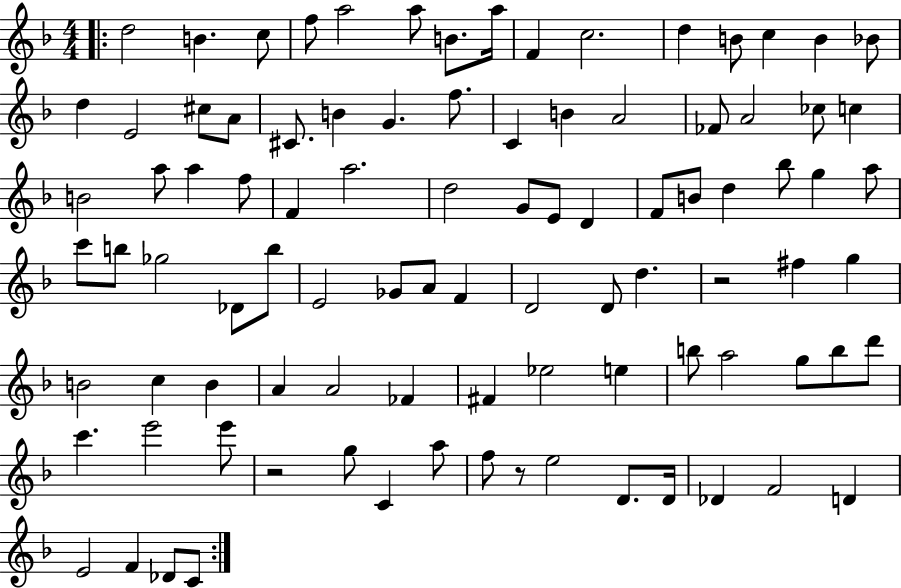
X:1
T:
M:4/4
L:1/8
K:F
|: d4 =B3 c | f a4 a =B3/2 a/2 | F2 c6 | d2 =B c2 =B2 _B |
d2 E4 ^c A | ^C3/2 =B2 G3 f3/2 | C2 =B2 A4 | _F A4 _c =c2 |
=B4 a a2 f | F2 a6 | d4 G E D2 | F =B d2 _b g2 a |
c' =b _g4 _D =b | E4 _G A F2 | D4 D d3 | z4 ^f2 g2 |
=B4 c2 =B2 | A2 A4 _F2 | ^F2 _e4 =e2 | =b a4 g =b d' |
c'3 e'4 e' | z4 g C2 a | f z e4 D3/2 D/2 | _D2 F4 =D2 |
E4 F2 _D C :|